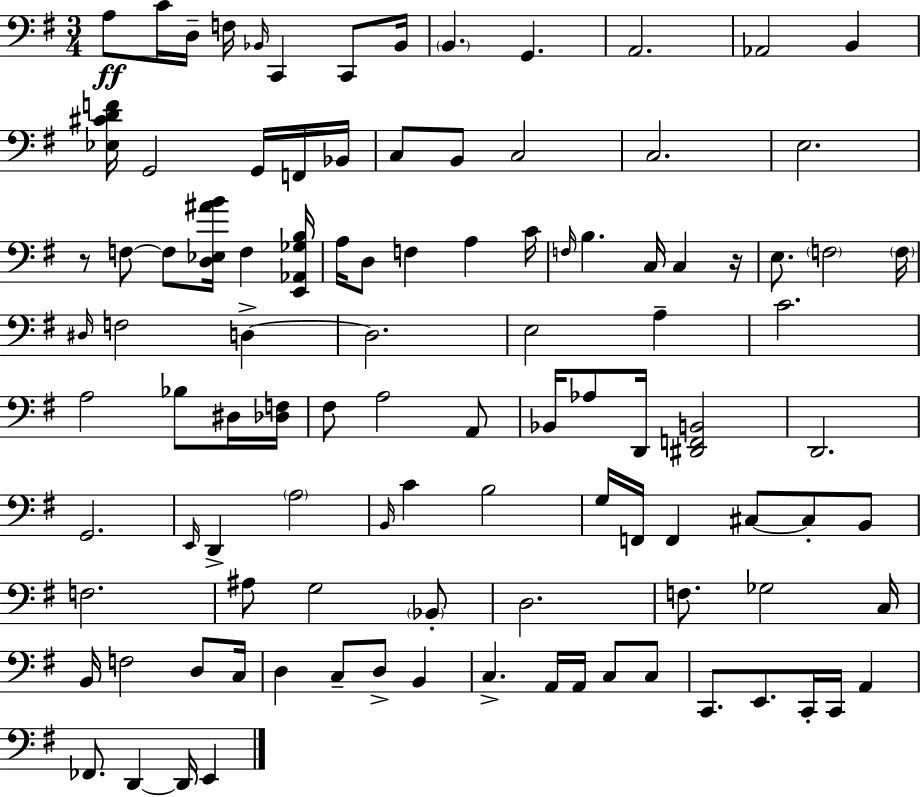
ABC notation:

X:1
T:
M:3/4
L:1/8
K:Em clef=bass
!ff!A, C/2 !tenuto!D,/2 =F,/2 {_B,,/2} C,,2 C,, _B,,/2 | B,,3 G,,3 | A,,6 | _A,,4 B,,2 |
[_E,^CD=F]/2 G,,4 G,,/2 =F,,/2 _B,,/2 | C, B,, C,4 | C,6 | E,6 |
z =F,- =F, [D,_E,^AB]/2 =F,2 [=E,,_A,,_G,B,]/2 | A,/2 D, =F,2 A,2 C/2 | {=F,/2} B,3 C,/2 C,2 z/2 | E,3/2 =F,4 =F,/2 |
{^D,/2} =F,4 !accent!=D,2- | D,6 | E,4 !tenuto!A,2 | C6 |
A,4 _B, ^D,/2 [_D,=F,]/2 | F, A,4 A,, | _B,,/2 _A, D,,/2 [^D,,=F,,=B,,]4 | D,,6 |
G,,6 | {E,,/2} !accent!D,,2 A,4 | {B,,/2} C2 B,4 | G,/2 =F,,/2 =F,,2 ^C,- .^C, B,, |
=F,6 | ^A, G,4 ._B,, | D,6 | =F,3/2 _G,4 C,/2 |
B,,/2 =F,4 D, C,/2 | D,2 !tenuto!C, !accent!D, B,,2 | !accent!C,3 A,,/2 A,,/2 C, C, | C,,3/2 E,,3/2 .C,,/2 C,,/2 A,,2 |
_F,,3/2 D,,2- D,,/2 E,,2 |]